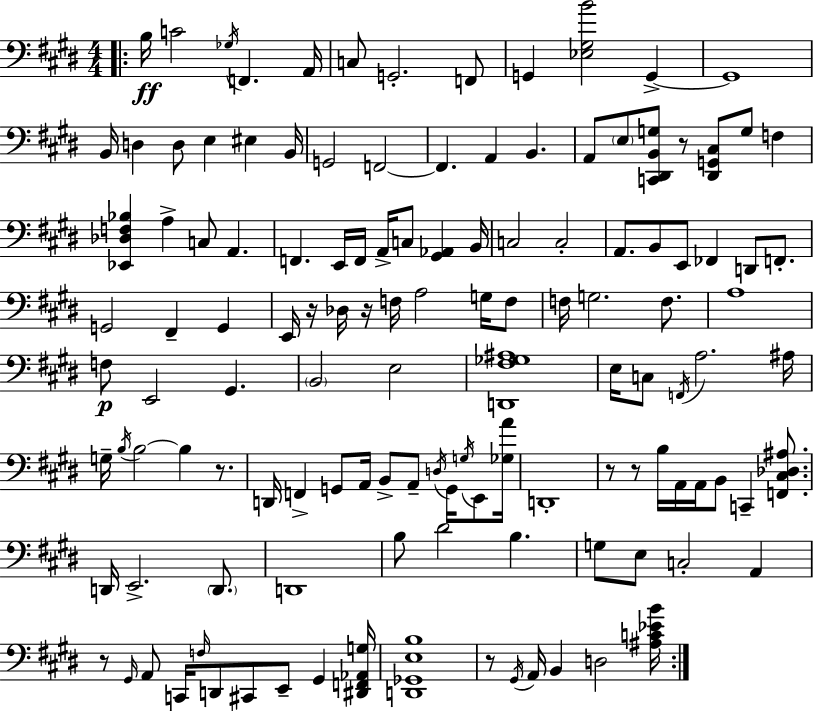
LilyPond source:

{
  \clef bass
  \numericTimeSignature
  \time 4/4
  \key e \major
  \repeat volta 2 { \bar ".|:" b16\ff c'2 \acciaccatura { ges16 } f,4. a,16 | c8 g,2.-. f,8 | g,4 <ees gis b'>2 g,4->~ | g,1 | \break b,16 d4 d8 e4 eis4 b,16 | g,2 f,2~ | f,4. a,4 b,4. | a,8 \parenthesize e8 <c, dis, b, g>8 r8 <dis, g, cis>8 g8 f4 | \break <ees, des f bes>4 a4-> c8 a,4. | f,4. e,16 f,16 a,16-> c8 <gis, aes,>4 b,16 | c2 c2-. | a,8. b,8 e,8 fes,4 d,8 f,8.-. | \break g,2 fis,4-- g,4 | e,16 r16 des16 r16 f16 a2 g16 f8 | f16 g2. f8. | a1 | \break f8\p e,2 gis,4. | \parenthesize b,2 e2 | <d, fis ges ais>1 | e16 c8 \acciaccatura { f,16 } a2. ais16 | \break g16-- \acciaccatura { b16 } b2~ b4 r8. | d,16 f,4-> g,8 a,16 b,8-> a,8-- \acciaccatura { d16 } g,16 \acciaccatura { g16 } e,8 <ges a'>16 | d,1-. | r8 r8 b16 a,16 a,16 b,8 c,4-- <f, cis des ais>8. | \break d,16 e,2.-> \parenthesize d,8. | d,1 | b8 dis'2 b4. | g8 e8 c2-. a,4 | \break r8 \grace { gis,16 } a,8 c,16 \grace { f16 } d,8 cis,8 e,8-- gis,4 <dis, f, aes, g>16 | <d, ges, e b>1 | r8 \acciaccatura { gis,16 } a,16 b,4 d2 <ais c' ees' b'>16 | }
}